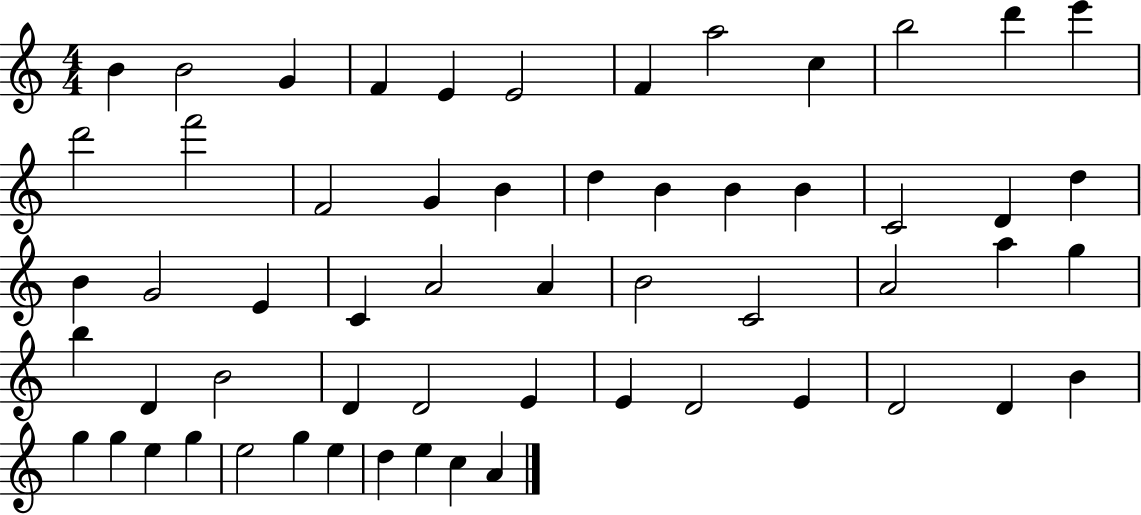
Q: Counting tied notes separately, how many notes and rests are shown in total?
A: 58